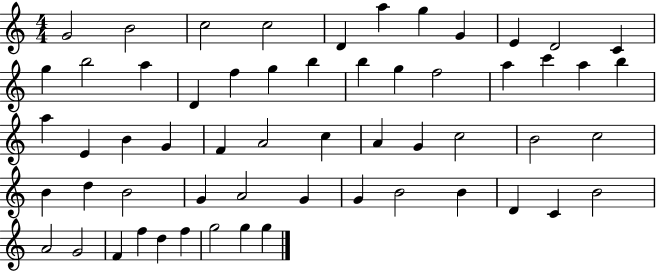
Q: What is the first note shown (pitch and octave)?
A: G4